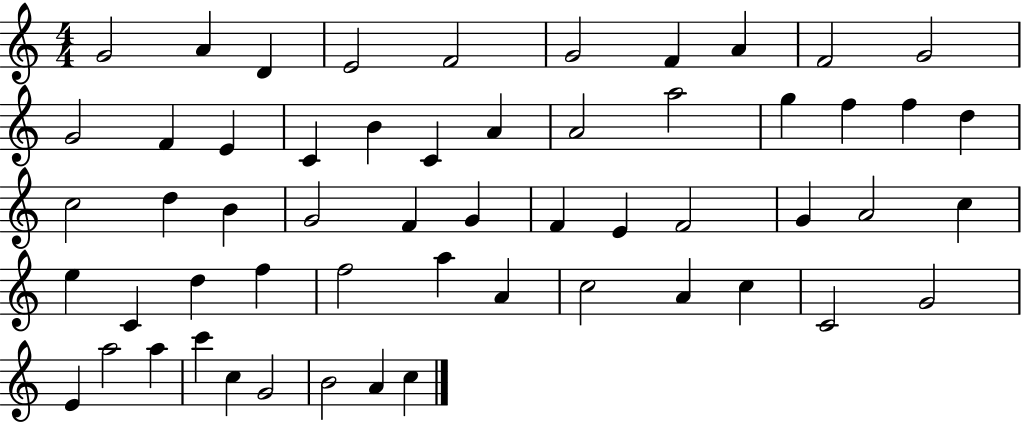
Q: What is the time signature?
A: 4/4